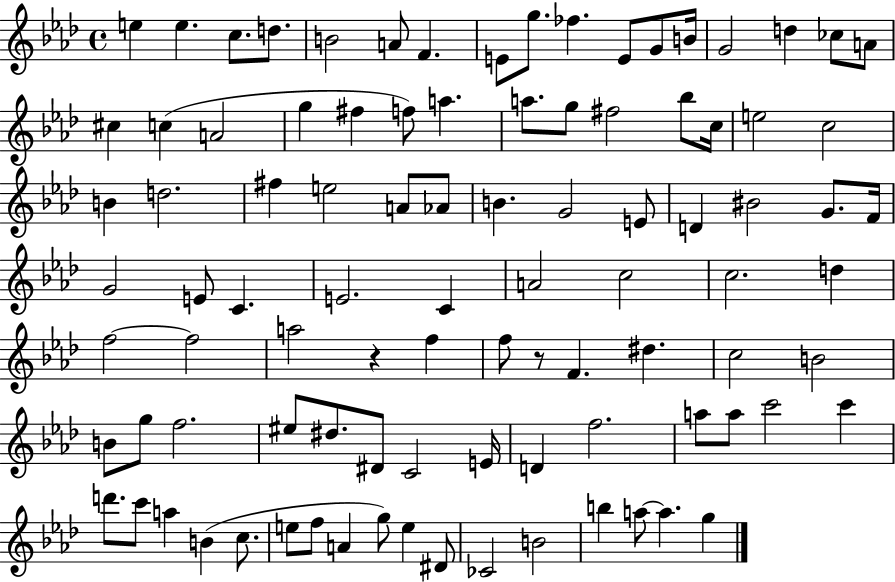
{
  \clef treble
  \time 4/4
  \defaultTimeSignature
  \key aes \major
  e''4 e''4. c''8. d''8. | b'2 a'8 f'4. | e'8 g''8. fes''4. e'8 g'8 b'16 | g'2 d''4 ces''8 a'8 | \break cis''4 c''4( a'2 | g''4 fis''4 f''8) a''4. | a''8. g''8 fis''2 bes''8 c''16 | e''2 c''2 | \break b'4 d''2. | fis''4 e''2 a'8 aes'8 | b'4. g'2 e'8 | d'4 bis'2 g'8. f'16 | \break g'2 e'8 c'4. | e'2. c'4 | a'2 c''2 | c''2. d''4 | \break f''2~ f''2 | a''2 r4 f''4 | f''8 r8 f'4. dis''4. | c''2 b'2 | \break b'8 g''8 f''2. | eis''8 dis''8. dis'8 c'2 e'16 | d'4 f''2. | a''8 a''8 c'''2 c'''4 | \break d'''8. c'''8 a''4 b'4( c''8. | e''8 f''8 a'4 g''8) e''4 dis'8 | ces'2 b'2 | b''4 a''8~ a''4. g''4 | \break \bar "|."
}